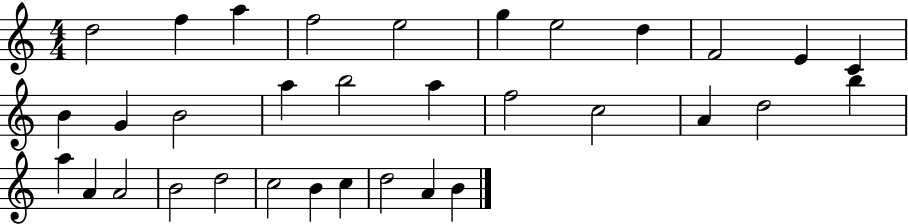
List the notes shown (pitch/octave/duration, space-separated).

D5/h F5/q A5/q F5/h E5/h G5/q E5/h D5/q F4/h E4/q C4/q B4/q G4/q B4/h A5/q B5/h A5/q F5/h C5/h A4/q D5/h B5/q A5/q A4/q A4/h B4/h D5/h C5/h B4/q C5/q D5/h A4/q B4/q